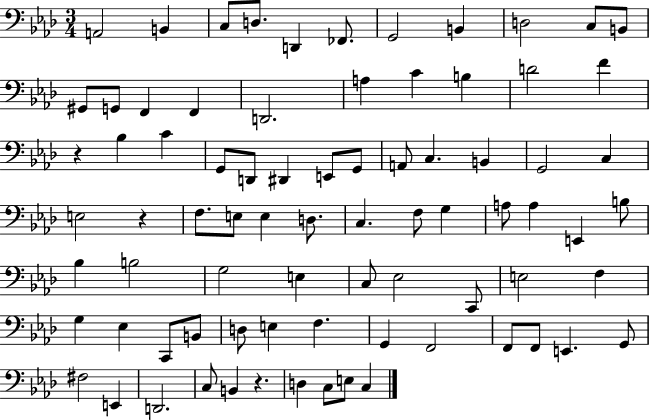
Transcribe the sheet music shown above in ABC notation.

X:1
T:
M:3/4
L:1/8
K:Ab clef=bass
=A,,4 =B,,2 | C, =D,3/2 =D,,2 _F,,3/2 | G,,4 =B,,2 | =D,4 C, =B,, |
^G,, =G,, F,,2 F,,2 | =D,,6 | =A,2 C2 =B,2 | =D4 F2 |
z2 B,2 C2 | G,, =D,, ^D,,2 =E,, G,, | =A,, C,3 =B,,2 | G,,4 C,2 |
=E,4 z2 | F,3/2 =E, =E,2 =D,3/2 | C,3 F, G,2 | =A, =A,2 =E,,2 =B, |
B,2 =B,4 | G,4 =E,2 | C, E,4 C,, | =E,4 F,2 |
G,2 E,2 C,, =B,, | =D, =E,2 F,3 | G,,2 F,,4 | F,, F,, =E,,3 G,, |
^F,4 =E,,2 | =D,,6 | C, =B,,2 z3 | =D,2 C, =E, C,2 |]